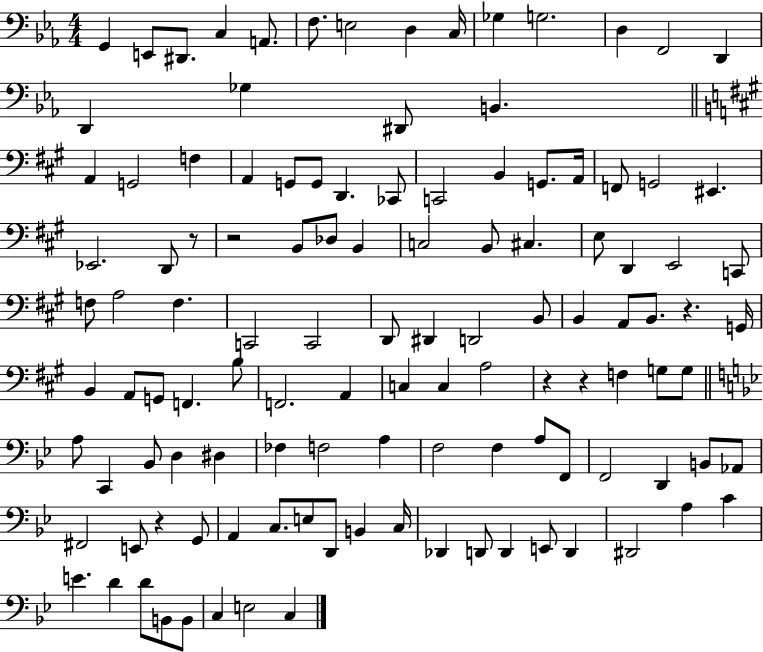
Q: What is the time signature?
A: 4/4